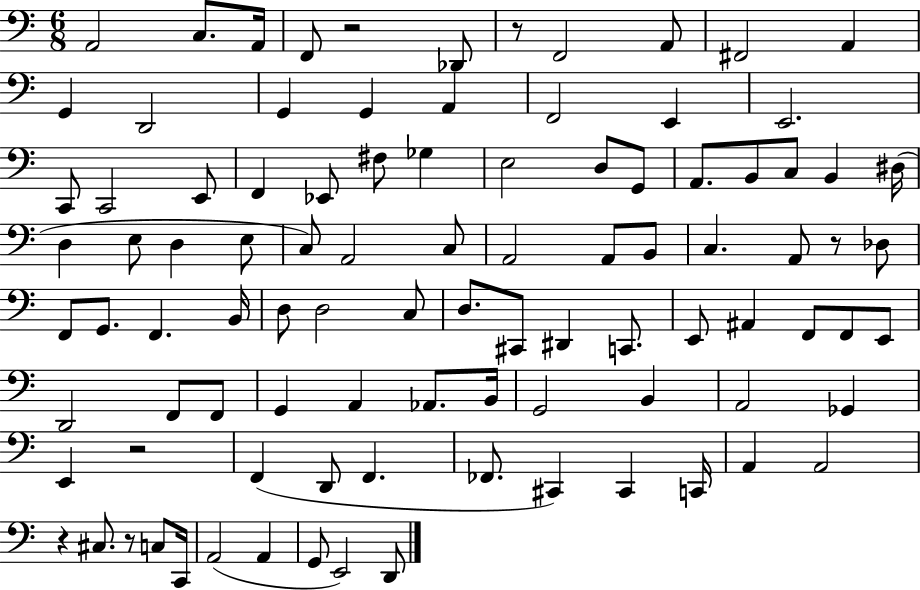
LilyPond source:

{
  \clef bass
  \numericTimeSignature
  \time 6/8
  \key c \major
  a,2 c8. a,16 | f,8 r2 des,8 | r8 f,2 a,8 | fis,2 a,4 | \break g,4 d,2 | g,4 g,4 a,4 | f,2 e,4 | e,2. | \break c,8 c,2 e,8 | f,4 ees,8 fis8 ges4 | e2 d8 g,8 | a,8. b,8 c8 b,4 dis16( | \break d4 e8 d4 e8 | c8) a,2 c8 | a,2 a,8 b,8 | c4. a,8 r8 des8 | \break f,8 g,8. f,4. b,16 | d8 d2 c8 | d8. cis,8 dis,4 c,8. | e,8 ais,4 f,8 f,8 e,8 | \break d,2 f,8 f,8 | g,4 a,4 aes,8. b,16 | g,2 b,4 | a,2 ges,4 | \break e,4 r2 | f,4( d,8 f,4. | fes,8. cis,4) cis,4 c,16 | a,4 a,2 | \break r4 cis8. r8 c8 c,16 | a,2( a,4 | g,8 e,2) d,8 | \bar "|."
}